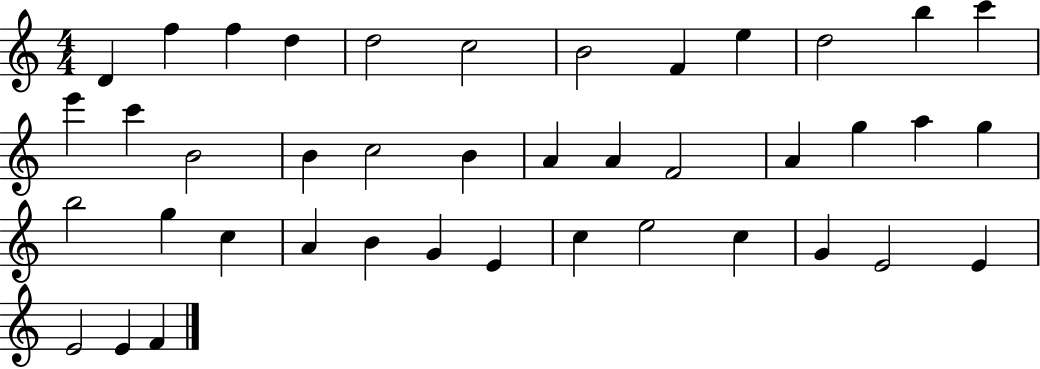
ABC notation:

X:1
T:
M:4/4
L:1/8
K:C
D2 f2 f2 d2 | d4 c4 | B4 F2 e2 | d4 b2 c'2 |
e'2 c'2 B4 | B2 c4 B2 | A2 A2 F4 | A2 g2 a2 g2 |
b4 g2 c2 | A2 B2 G2 E2 | c2 e4 c2 | G2 E4 E2 |
E4 E2 F2 |]